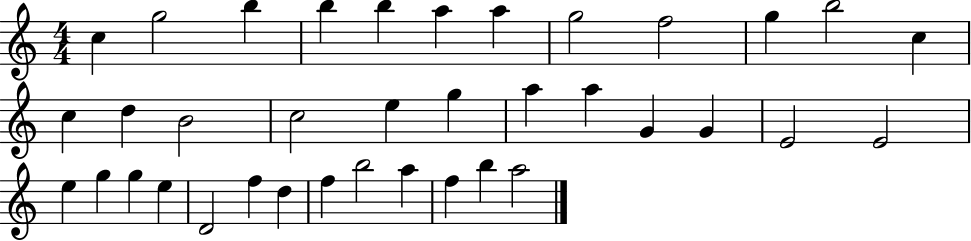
X:1
T:
M:4/4
L:1/8
K:C
c2 g4 b2 | b2 b2 a2 a2 | g4 f4 | g2 b4 c2 |
c2 d2 B4 | c4 e2 g2 | a2 a2 G2 G2 | E4 E4 |
e2 g2 g2 e2 | D4 f2 d2 | f2 b4 a2 | f2 b2 a4 |]